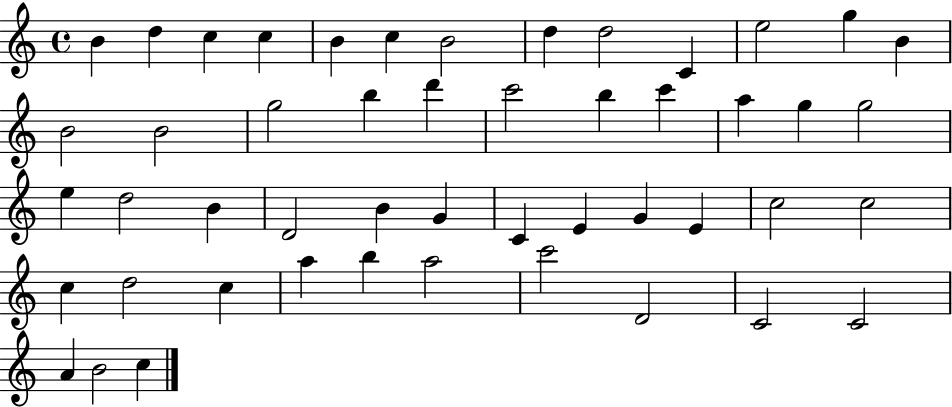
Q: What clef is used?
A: treble